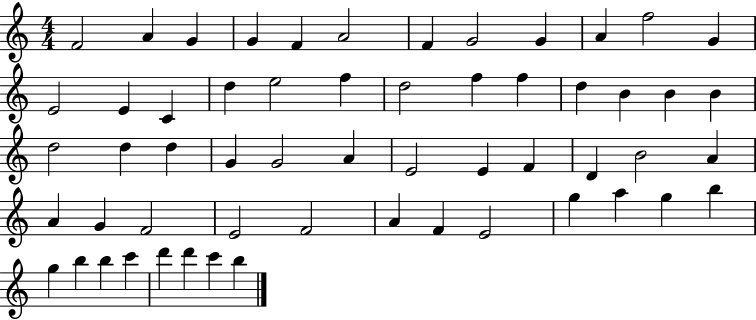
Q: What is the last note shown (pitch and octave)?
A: B5